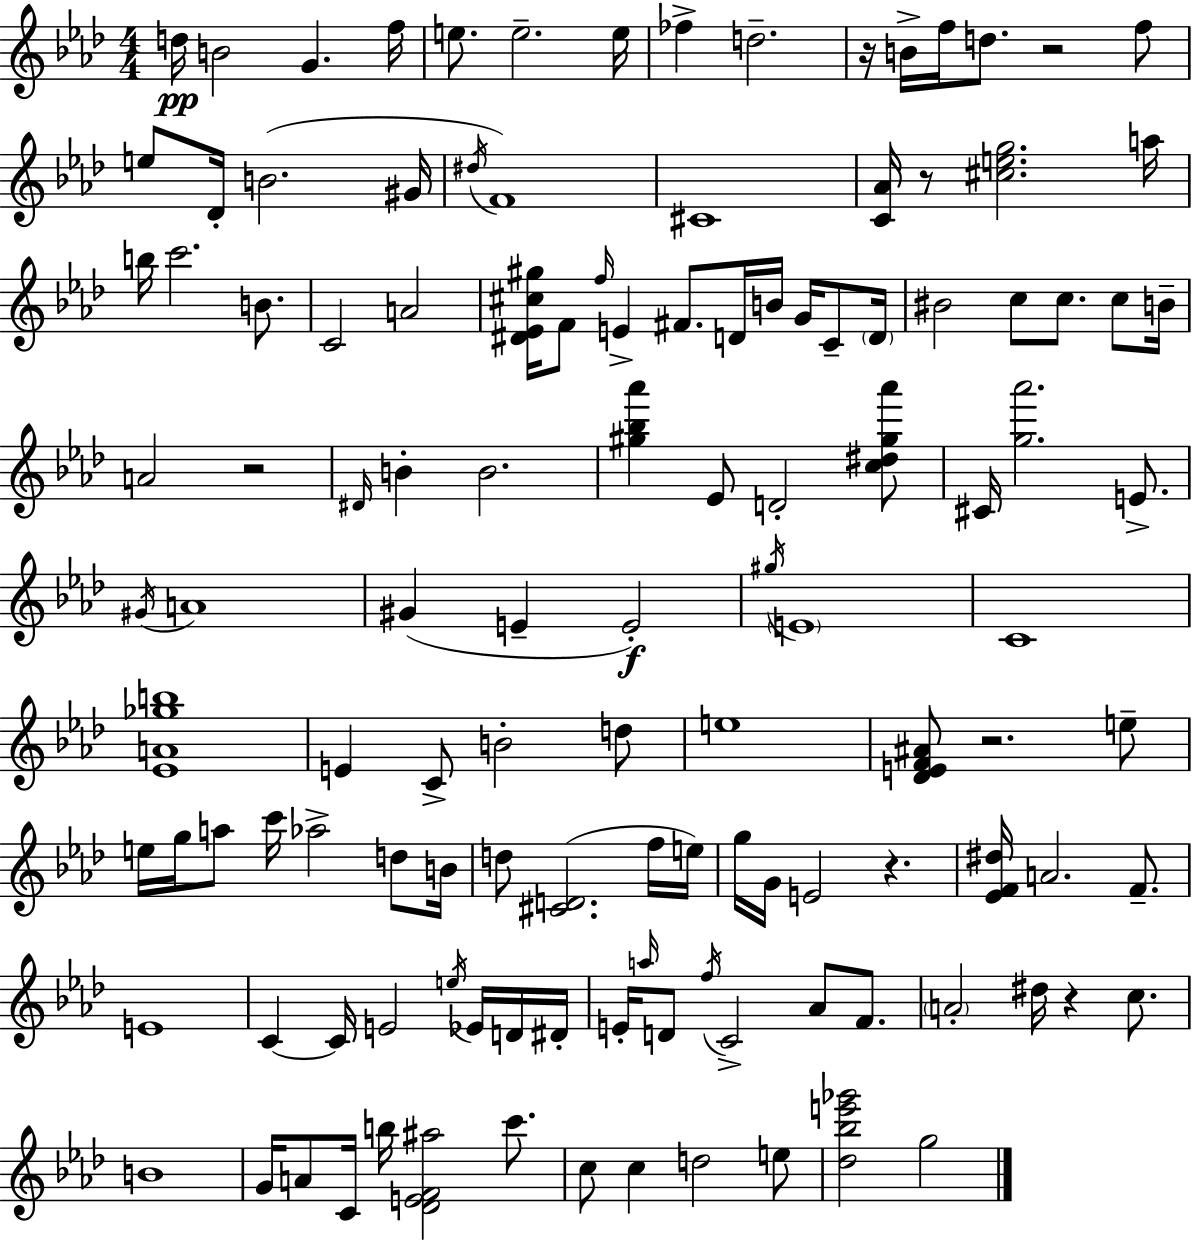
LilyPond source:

{
  \clef treble
  \numericTimeSignature
  \time 4/4
  \key f \minor
  d''16\pp b'2 g'4. f''16 | e''8. e''2.-- e''16 | fes''4-> d''2.-- | r16 b'16-> f''16 d''8. r2 f''8 | \break e''8 des'16-. b'2.( gis'16 | \acciaccatura { dis''16 } f'1) | cis'1 | <c' aes'>16 r8 <cis'' e'' g''>2. a''16 | \break b''16 c'''2. b'8. | c'2 a'2 | <dis' ees' cis'' gis''>16 f'8 \grace { f''16 } e'4-> fis'8. d'16 b'16 g'16 c'8-- \parenthesize d'16 | bis'2 c''8 c''8. c''8 b'16-- | \break a'2 r2 | \grace { dis'16 } b'4-. b'2. | <gis'' bes'' aes'''>4 ees'8 d'2-. <c'' dis'' gis'' aes'''>8 | cis'16 <g'' aes'''>2. e'8.-> | \break \acciaccatura { gis'16 } a'1 | gis'4( e'4-- e'2-.\f) | \acciaccatura { gis''16 } \parenthesize e'1 | c'1 | \break <ees' a' ges'' b''>1 | e'4 c'8-> b'2-. d''8 | e''1 | <des' e' f' ais'>8 r2. e''8-- | \break e''16 g''16 a''8 c'''16 aes''2-> d''8 b'16 | d''8 <cis' d'>2.( f''16 e''16) | g''16 g'16 e'2 r4. | <ees' f' dis''>16 a'2. f'8.-- | \break e'1 | c'4~ c'16 e'2 \acciaccatura { e''16 } ees'16 d'16 dis'16-. | e'16-. \grace { a''16 } d'8 \acciaccatura { f''16 } c'2-> aes'8 f'8. | \parenthesize a'2-. dis''16 r4 c''8. | \break b'1 | g'16 a'8 c'16 b''16 <des' e' f' ais''>2 c'''8. | c''8 c''4 d''2 e''8 | <des'' bes'' e''' ges'''>2 g''2 | \break \bar "|."
}